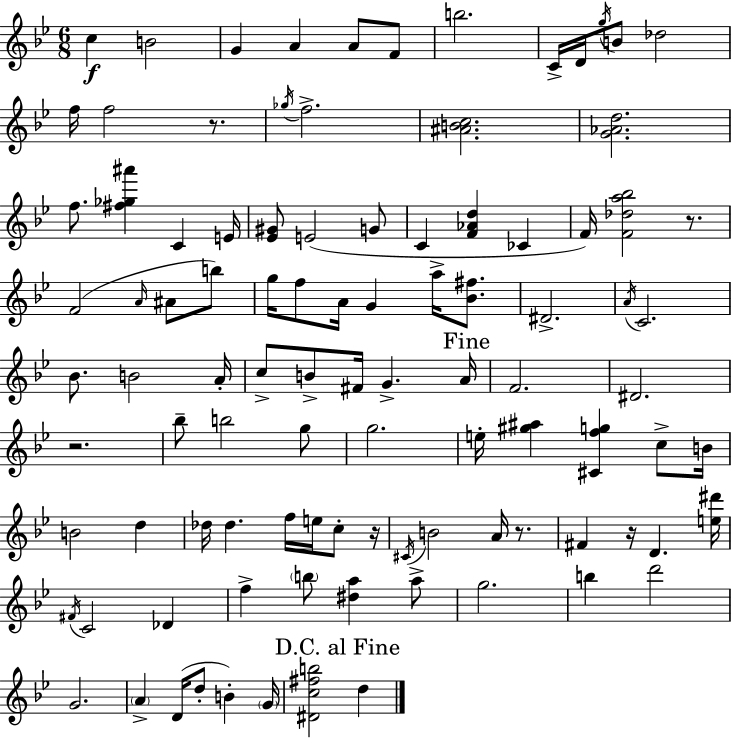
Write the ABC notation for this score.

X:1
T:
M:6/8
L:1/8
K:Bb
!f!c2 =B4 | G2 A2 A F | =b6 | !accent!C/2 D/2 {/g/2} =B _d4 |
f/2 f4 z3/2 | {/_g/2} !accent!f6 | [^A=Bc]6 | [G_Ad]6 |
f3/2 [^f_g^a']2 C2 =E/2 | [E^G] (=E4 =G | C2 [F_Ad]2 _C2 | F/2) [F_dab]4 z3/2 |
(F4 {A/2} ^A =b) | g/2 f A/2 G2 !accent!a/2 [B^f]3/2 | !accent!^D6 | {/A/2} C6 |
B3/2 =B4 .A/2 | !accent!c !accent!=B ^F/2 !accent!G3 A/2 "^Fine"| F6 | ^D6 |
z6 | !tenuto!b =b4 g | g6 | .=e/2 [^g^a]2 [^Cf=g]2 !accent!=c =B/2 |
=B4 d2 | _d/2 _d3 f/2 =e/2 .c z/2 | {/^C/2} =B4 A/2 z3/2 | ^F2 z/2 D3 [=e^d']/2 |
{/^F/2} C4 _D2 | !accent!f2 =b [^da]2 !accent!a | g6 | =b2 d'4 |
G6 | !accent!A2 (D/2 .d .=B2) G/2 | [^Dc^f=b]4 =d2 "^D.C. al Fine"|]